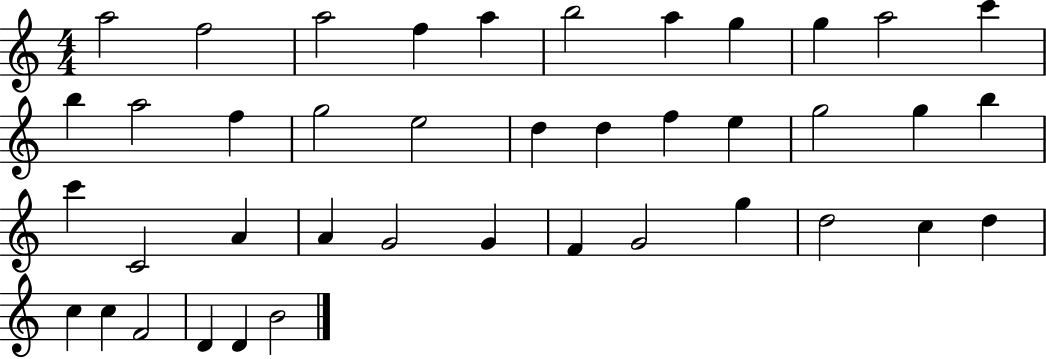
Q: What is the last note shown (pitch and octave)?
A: B4